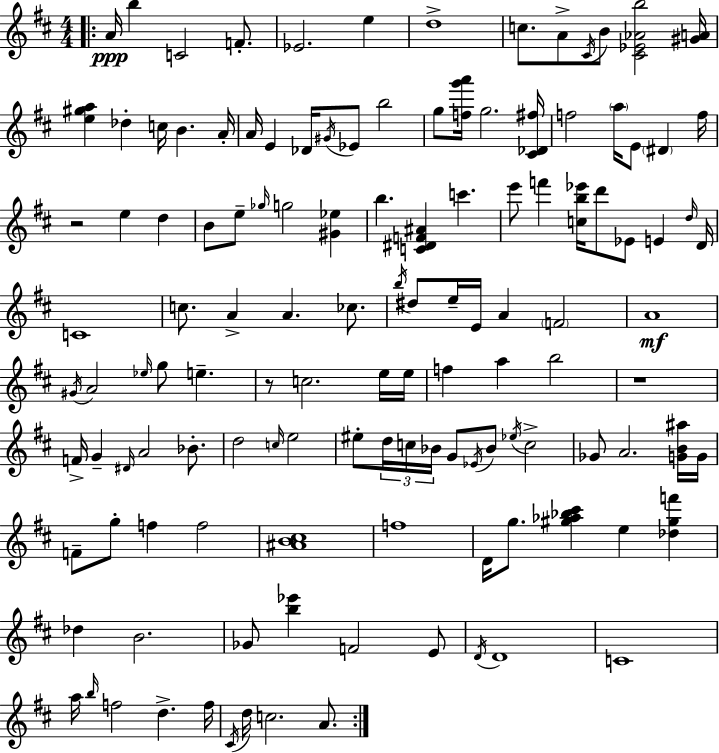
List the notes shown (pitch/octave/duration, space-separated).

A4/s B5/q C4/h F4/e. Eb4/h. E5/q D5/w C5/e. A4/e {C#4/s} B4/e [C#4,Eb4,Ab4,B5]/h [G#4,A4]/s [E5,G#5,A5]/q Db5/q C5/s B4/q. A4/s A4/s E4/q Db4/s {G#4/s} Eb4/e B5/h G5/e [F5,G6,A6]/s G5/h. [C#4,Db4,F#5]/s F5/h A5/s E4/e D#4/q F5/s R/h E5/q D5/q B4/e E5/e {Gb5/s} G5/h [G#4,Eb5]/q B5/q. [C4,D#4,F4,A#4]/q C6/q. E6/e F6/q [C5,B5,Eb6]/s D6/e Eb4/e E4/q {D5/s} D4/s C4/w C5/e. A4/q A4/q. Cb5/e. {B5/s} D#5/e E5/s E4/s A4/q F4/h A4/w {G#4/s} A4/h {Eb5/s} G5/e E5/q. R/e C5/h. E5/s E5/s F5/q A5/q B5/h R/w F4/s G4/q {D#4/s} A4/h Bb4/e. D5/h {C5/s} E5/h E#5/e 3(D5/s C5/s Bb4/s) G4/e {Eb4/s} Bb4/e {Eb5/s} C5/h Gb4/e A4/h. [G4,B4,A#5]/s G4/s F4/e G5/e F5/q F5/h [A#4,B4,C#5]/w F5/w D4/s G5/e. [G#5,Ab5,Bb5,C#6]/q E5/q [Db5,G#5,F6]/q Db5/q B4/h. Gb4/e [B5,Eb6]/q F4/h E4/e {D4/s} D4/w C4/w A5/s {B5/s} F5/h D5/q. F5/s {C#4/s} D5/s C5/h. A4/e.